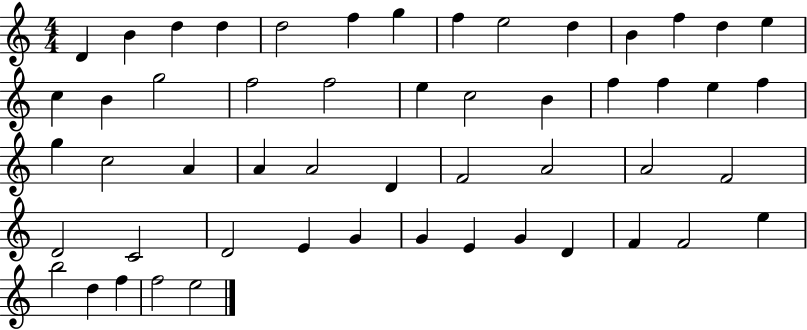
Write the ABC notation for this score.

X:1
T:
M:4/4
L:1/8
K:C
D2 B2 d2 d2 | d4 f2 g2 | f2 e4 d2 | B2 f2 d2 e2 |
c2 B2 g4 | f4 f4 | e2 c4 B2 | f2 f2 e2 f2 |
g2 c4 A2 | A2 A4 D2 | F4 A4 | A4 F4 |
D4 C4 | D4 E2 G2 | G2 E2 G2 D2 | F2 F4 e2 |
b4 d2 f2 | f4 e4 |]